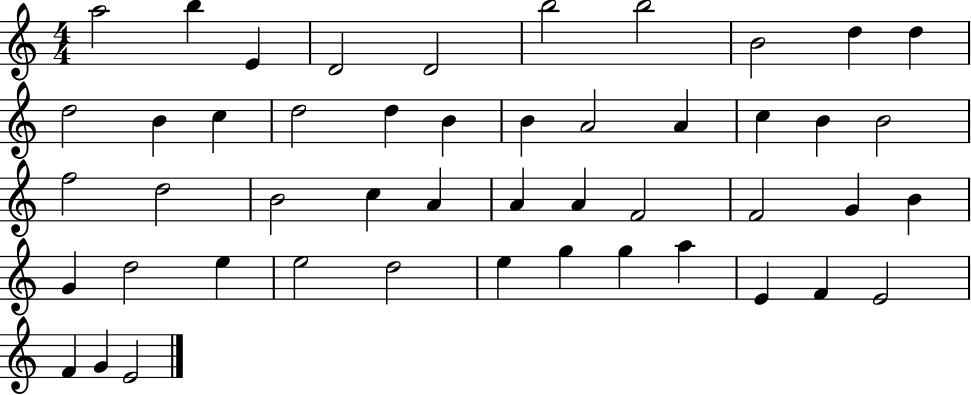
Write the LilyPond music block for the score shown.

{
  \clef treble
  \numericTimeSignature
  \time 4/4
  \key c \major
  a''2 b''4 e'4 | d'2 d'2 | b''2 b''2 | b'2 d''4 d''4 | \break d''2 b'4 c''4 | d''2 d''4 b'4 | b'4 a'2 a'4 | c''4 b'4 b'2 | \break f''2 d''2 | b'2 c''4 a'4 | a'4 a'4 f'2 | f'2 g'4 b'4 | \break g'4 d''2 e''4 | e''2 d''2 | e''4 g''4 g''4 a''4 | e'4 f'4 e'2 | \break f'4 g'4 e'2 | \bar "|."
}